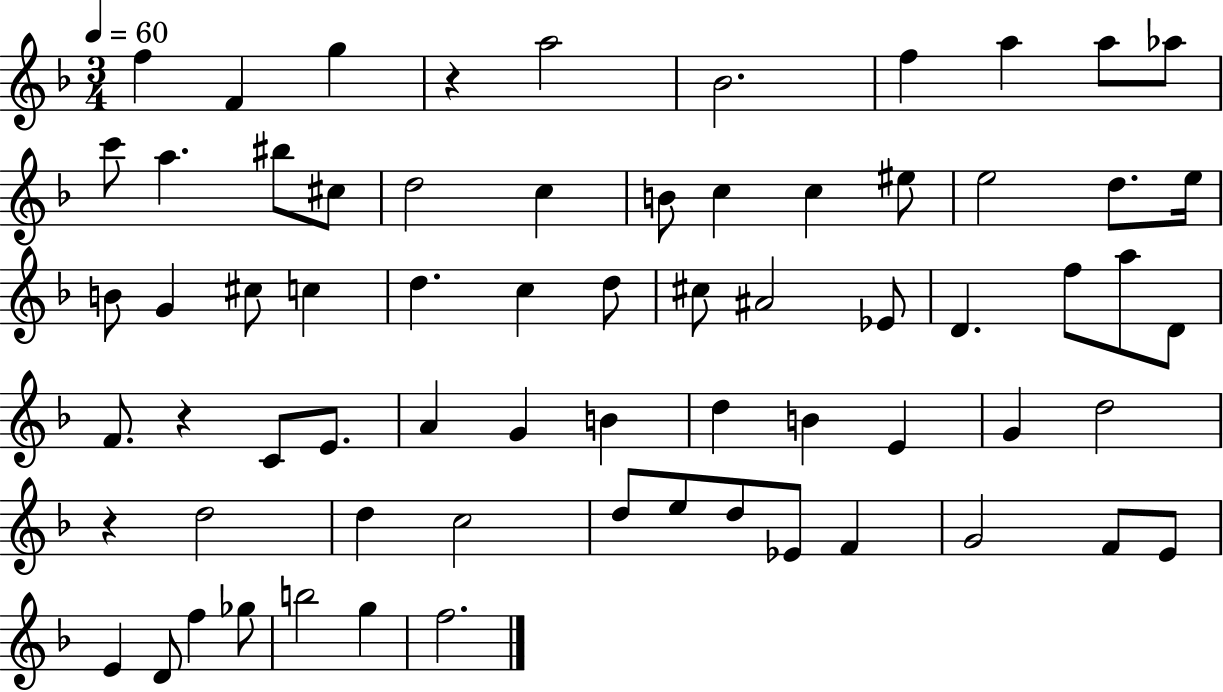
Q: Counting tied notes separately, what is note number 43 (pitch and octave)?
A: D5